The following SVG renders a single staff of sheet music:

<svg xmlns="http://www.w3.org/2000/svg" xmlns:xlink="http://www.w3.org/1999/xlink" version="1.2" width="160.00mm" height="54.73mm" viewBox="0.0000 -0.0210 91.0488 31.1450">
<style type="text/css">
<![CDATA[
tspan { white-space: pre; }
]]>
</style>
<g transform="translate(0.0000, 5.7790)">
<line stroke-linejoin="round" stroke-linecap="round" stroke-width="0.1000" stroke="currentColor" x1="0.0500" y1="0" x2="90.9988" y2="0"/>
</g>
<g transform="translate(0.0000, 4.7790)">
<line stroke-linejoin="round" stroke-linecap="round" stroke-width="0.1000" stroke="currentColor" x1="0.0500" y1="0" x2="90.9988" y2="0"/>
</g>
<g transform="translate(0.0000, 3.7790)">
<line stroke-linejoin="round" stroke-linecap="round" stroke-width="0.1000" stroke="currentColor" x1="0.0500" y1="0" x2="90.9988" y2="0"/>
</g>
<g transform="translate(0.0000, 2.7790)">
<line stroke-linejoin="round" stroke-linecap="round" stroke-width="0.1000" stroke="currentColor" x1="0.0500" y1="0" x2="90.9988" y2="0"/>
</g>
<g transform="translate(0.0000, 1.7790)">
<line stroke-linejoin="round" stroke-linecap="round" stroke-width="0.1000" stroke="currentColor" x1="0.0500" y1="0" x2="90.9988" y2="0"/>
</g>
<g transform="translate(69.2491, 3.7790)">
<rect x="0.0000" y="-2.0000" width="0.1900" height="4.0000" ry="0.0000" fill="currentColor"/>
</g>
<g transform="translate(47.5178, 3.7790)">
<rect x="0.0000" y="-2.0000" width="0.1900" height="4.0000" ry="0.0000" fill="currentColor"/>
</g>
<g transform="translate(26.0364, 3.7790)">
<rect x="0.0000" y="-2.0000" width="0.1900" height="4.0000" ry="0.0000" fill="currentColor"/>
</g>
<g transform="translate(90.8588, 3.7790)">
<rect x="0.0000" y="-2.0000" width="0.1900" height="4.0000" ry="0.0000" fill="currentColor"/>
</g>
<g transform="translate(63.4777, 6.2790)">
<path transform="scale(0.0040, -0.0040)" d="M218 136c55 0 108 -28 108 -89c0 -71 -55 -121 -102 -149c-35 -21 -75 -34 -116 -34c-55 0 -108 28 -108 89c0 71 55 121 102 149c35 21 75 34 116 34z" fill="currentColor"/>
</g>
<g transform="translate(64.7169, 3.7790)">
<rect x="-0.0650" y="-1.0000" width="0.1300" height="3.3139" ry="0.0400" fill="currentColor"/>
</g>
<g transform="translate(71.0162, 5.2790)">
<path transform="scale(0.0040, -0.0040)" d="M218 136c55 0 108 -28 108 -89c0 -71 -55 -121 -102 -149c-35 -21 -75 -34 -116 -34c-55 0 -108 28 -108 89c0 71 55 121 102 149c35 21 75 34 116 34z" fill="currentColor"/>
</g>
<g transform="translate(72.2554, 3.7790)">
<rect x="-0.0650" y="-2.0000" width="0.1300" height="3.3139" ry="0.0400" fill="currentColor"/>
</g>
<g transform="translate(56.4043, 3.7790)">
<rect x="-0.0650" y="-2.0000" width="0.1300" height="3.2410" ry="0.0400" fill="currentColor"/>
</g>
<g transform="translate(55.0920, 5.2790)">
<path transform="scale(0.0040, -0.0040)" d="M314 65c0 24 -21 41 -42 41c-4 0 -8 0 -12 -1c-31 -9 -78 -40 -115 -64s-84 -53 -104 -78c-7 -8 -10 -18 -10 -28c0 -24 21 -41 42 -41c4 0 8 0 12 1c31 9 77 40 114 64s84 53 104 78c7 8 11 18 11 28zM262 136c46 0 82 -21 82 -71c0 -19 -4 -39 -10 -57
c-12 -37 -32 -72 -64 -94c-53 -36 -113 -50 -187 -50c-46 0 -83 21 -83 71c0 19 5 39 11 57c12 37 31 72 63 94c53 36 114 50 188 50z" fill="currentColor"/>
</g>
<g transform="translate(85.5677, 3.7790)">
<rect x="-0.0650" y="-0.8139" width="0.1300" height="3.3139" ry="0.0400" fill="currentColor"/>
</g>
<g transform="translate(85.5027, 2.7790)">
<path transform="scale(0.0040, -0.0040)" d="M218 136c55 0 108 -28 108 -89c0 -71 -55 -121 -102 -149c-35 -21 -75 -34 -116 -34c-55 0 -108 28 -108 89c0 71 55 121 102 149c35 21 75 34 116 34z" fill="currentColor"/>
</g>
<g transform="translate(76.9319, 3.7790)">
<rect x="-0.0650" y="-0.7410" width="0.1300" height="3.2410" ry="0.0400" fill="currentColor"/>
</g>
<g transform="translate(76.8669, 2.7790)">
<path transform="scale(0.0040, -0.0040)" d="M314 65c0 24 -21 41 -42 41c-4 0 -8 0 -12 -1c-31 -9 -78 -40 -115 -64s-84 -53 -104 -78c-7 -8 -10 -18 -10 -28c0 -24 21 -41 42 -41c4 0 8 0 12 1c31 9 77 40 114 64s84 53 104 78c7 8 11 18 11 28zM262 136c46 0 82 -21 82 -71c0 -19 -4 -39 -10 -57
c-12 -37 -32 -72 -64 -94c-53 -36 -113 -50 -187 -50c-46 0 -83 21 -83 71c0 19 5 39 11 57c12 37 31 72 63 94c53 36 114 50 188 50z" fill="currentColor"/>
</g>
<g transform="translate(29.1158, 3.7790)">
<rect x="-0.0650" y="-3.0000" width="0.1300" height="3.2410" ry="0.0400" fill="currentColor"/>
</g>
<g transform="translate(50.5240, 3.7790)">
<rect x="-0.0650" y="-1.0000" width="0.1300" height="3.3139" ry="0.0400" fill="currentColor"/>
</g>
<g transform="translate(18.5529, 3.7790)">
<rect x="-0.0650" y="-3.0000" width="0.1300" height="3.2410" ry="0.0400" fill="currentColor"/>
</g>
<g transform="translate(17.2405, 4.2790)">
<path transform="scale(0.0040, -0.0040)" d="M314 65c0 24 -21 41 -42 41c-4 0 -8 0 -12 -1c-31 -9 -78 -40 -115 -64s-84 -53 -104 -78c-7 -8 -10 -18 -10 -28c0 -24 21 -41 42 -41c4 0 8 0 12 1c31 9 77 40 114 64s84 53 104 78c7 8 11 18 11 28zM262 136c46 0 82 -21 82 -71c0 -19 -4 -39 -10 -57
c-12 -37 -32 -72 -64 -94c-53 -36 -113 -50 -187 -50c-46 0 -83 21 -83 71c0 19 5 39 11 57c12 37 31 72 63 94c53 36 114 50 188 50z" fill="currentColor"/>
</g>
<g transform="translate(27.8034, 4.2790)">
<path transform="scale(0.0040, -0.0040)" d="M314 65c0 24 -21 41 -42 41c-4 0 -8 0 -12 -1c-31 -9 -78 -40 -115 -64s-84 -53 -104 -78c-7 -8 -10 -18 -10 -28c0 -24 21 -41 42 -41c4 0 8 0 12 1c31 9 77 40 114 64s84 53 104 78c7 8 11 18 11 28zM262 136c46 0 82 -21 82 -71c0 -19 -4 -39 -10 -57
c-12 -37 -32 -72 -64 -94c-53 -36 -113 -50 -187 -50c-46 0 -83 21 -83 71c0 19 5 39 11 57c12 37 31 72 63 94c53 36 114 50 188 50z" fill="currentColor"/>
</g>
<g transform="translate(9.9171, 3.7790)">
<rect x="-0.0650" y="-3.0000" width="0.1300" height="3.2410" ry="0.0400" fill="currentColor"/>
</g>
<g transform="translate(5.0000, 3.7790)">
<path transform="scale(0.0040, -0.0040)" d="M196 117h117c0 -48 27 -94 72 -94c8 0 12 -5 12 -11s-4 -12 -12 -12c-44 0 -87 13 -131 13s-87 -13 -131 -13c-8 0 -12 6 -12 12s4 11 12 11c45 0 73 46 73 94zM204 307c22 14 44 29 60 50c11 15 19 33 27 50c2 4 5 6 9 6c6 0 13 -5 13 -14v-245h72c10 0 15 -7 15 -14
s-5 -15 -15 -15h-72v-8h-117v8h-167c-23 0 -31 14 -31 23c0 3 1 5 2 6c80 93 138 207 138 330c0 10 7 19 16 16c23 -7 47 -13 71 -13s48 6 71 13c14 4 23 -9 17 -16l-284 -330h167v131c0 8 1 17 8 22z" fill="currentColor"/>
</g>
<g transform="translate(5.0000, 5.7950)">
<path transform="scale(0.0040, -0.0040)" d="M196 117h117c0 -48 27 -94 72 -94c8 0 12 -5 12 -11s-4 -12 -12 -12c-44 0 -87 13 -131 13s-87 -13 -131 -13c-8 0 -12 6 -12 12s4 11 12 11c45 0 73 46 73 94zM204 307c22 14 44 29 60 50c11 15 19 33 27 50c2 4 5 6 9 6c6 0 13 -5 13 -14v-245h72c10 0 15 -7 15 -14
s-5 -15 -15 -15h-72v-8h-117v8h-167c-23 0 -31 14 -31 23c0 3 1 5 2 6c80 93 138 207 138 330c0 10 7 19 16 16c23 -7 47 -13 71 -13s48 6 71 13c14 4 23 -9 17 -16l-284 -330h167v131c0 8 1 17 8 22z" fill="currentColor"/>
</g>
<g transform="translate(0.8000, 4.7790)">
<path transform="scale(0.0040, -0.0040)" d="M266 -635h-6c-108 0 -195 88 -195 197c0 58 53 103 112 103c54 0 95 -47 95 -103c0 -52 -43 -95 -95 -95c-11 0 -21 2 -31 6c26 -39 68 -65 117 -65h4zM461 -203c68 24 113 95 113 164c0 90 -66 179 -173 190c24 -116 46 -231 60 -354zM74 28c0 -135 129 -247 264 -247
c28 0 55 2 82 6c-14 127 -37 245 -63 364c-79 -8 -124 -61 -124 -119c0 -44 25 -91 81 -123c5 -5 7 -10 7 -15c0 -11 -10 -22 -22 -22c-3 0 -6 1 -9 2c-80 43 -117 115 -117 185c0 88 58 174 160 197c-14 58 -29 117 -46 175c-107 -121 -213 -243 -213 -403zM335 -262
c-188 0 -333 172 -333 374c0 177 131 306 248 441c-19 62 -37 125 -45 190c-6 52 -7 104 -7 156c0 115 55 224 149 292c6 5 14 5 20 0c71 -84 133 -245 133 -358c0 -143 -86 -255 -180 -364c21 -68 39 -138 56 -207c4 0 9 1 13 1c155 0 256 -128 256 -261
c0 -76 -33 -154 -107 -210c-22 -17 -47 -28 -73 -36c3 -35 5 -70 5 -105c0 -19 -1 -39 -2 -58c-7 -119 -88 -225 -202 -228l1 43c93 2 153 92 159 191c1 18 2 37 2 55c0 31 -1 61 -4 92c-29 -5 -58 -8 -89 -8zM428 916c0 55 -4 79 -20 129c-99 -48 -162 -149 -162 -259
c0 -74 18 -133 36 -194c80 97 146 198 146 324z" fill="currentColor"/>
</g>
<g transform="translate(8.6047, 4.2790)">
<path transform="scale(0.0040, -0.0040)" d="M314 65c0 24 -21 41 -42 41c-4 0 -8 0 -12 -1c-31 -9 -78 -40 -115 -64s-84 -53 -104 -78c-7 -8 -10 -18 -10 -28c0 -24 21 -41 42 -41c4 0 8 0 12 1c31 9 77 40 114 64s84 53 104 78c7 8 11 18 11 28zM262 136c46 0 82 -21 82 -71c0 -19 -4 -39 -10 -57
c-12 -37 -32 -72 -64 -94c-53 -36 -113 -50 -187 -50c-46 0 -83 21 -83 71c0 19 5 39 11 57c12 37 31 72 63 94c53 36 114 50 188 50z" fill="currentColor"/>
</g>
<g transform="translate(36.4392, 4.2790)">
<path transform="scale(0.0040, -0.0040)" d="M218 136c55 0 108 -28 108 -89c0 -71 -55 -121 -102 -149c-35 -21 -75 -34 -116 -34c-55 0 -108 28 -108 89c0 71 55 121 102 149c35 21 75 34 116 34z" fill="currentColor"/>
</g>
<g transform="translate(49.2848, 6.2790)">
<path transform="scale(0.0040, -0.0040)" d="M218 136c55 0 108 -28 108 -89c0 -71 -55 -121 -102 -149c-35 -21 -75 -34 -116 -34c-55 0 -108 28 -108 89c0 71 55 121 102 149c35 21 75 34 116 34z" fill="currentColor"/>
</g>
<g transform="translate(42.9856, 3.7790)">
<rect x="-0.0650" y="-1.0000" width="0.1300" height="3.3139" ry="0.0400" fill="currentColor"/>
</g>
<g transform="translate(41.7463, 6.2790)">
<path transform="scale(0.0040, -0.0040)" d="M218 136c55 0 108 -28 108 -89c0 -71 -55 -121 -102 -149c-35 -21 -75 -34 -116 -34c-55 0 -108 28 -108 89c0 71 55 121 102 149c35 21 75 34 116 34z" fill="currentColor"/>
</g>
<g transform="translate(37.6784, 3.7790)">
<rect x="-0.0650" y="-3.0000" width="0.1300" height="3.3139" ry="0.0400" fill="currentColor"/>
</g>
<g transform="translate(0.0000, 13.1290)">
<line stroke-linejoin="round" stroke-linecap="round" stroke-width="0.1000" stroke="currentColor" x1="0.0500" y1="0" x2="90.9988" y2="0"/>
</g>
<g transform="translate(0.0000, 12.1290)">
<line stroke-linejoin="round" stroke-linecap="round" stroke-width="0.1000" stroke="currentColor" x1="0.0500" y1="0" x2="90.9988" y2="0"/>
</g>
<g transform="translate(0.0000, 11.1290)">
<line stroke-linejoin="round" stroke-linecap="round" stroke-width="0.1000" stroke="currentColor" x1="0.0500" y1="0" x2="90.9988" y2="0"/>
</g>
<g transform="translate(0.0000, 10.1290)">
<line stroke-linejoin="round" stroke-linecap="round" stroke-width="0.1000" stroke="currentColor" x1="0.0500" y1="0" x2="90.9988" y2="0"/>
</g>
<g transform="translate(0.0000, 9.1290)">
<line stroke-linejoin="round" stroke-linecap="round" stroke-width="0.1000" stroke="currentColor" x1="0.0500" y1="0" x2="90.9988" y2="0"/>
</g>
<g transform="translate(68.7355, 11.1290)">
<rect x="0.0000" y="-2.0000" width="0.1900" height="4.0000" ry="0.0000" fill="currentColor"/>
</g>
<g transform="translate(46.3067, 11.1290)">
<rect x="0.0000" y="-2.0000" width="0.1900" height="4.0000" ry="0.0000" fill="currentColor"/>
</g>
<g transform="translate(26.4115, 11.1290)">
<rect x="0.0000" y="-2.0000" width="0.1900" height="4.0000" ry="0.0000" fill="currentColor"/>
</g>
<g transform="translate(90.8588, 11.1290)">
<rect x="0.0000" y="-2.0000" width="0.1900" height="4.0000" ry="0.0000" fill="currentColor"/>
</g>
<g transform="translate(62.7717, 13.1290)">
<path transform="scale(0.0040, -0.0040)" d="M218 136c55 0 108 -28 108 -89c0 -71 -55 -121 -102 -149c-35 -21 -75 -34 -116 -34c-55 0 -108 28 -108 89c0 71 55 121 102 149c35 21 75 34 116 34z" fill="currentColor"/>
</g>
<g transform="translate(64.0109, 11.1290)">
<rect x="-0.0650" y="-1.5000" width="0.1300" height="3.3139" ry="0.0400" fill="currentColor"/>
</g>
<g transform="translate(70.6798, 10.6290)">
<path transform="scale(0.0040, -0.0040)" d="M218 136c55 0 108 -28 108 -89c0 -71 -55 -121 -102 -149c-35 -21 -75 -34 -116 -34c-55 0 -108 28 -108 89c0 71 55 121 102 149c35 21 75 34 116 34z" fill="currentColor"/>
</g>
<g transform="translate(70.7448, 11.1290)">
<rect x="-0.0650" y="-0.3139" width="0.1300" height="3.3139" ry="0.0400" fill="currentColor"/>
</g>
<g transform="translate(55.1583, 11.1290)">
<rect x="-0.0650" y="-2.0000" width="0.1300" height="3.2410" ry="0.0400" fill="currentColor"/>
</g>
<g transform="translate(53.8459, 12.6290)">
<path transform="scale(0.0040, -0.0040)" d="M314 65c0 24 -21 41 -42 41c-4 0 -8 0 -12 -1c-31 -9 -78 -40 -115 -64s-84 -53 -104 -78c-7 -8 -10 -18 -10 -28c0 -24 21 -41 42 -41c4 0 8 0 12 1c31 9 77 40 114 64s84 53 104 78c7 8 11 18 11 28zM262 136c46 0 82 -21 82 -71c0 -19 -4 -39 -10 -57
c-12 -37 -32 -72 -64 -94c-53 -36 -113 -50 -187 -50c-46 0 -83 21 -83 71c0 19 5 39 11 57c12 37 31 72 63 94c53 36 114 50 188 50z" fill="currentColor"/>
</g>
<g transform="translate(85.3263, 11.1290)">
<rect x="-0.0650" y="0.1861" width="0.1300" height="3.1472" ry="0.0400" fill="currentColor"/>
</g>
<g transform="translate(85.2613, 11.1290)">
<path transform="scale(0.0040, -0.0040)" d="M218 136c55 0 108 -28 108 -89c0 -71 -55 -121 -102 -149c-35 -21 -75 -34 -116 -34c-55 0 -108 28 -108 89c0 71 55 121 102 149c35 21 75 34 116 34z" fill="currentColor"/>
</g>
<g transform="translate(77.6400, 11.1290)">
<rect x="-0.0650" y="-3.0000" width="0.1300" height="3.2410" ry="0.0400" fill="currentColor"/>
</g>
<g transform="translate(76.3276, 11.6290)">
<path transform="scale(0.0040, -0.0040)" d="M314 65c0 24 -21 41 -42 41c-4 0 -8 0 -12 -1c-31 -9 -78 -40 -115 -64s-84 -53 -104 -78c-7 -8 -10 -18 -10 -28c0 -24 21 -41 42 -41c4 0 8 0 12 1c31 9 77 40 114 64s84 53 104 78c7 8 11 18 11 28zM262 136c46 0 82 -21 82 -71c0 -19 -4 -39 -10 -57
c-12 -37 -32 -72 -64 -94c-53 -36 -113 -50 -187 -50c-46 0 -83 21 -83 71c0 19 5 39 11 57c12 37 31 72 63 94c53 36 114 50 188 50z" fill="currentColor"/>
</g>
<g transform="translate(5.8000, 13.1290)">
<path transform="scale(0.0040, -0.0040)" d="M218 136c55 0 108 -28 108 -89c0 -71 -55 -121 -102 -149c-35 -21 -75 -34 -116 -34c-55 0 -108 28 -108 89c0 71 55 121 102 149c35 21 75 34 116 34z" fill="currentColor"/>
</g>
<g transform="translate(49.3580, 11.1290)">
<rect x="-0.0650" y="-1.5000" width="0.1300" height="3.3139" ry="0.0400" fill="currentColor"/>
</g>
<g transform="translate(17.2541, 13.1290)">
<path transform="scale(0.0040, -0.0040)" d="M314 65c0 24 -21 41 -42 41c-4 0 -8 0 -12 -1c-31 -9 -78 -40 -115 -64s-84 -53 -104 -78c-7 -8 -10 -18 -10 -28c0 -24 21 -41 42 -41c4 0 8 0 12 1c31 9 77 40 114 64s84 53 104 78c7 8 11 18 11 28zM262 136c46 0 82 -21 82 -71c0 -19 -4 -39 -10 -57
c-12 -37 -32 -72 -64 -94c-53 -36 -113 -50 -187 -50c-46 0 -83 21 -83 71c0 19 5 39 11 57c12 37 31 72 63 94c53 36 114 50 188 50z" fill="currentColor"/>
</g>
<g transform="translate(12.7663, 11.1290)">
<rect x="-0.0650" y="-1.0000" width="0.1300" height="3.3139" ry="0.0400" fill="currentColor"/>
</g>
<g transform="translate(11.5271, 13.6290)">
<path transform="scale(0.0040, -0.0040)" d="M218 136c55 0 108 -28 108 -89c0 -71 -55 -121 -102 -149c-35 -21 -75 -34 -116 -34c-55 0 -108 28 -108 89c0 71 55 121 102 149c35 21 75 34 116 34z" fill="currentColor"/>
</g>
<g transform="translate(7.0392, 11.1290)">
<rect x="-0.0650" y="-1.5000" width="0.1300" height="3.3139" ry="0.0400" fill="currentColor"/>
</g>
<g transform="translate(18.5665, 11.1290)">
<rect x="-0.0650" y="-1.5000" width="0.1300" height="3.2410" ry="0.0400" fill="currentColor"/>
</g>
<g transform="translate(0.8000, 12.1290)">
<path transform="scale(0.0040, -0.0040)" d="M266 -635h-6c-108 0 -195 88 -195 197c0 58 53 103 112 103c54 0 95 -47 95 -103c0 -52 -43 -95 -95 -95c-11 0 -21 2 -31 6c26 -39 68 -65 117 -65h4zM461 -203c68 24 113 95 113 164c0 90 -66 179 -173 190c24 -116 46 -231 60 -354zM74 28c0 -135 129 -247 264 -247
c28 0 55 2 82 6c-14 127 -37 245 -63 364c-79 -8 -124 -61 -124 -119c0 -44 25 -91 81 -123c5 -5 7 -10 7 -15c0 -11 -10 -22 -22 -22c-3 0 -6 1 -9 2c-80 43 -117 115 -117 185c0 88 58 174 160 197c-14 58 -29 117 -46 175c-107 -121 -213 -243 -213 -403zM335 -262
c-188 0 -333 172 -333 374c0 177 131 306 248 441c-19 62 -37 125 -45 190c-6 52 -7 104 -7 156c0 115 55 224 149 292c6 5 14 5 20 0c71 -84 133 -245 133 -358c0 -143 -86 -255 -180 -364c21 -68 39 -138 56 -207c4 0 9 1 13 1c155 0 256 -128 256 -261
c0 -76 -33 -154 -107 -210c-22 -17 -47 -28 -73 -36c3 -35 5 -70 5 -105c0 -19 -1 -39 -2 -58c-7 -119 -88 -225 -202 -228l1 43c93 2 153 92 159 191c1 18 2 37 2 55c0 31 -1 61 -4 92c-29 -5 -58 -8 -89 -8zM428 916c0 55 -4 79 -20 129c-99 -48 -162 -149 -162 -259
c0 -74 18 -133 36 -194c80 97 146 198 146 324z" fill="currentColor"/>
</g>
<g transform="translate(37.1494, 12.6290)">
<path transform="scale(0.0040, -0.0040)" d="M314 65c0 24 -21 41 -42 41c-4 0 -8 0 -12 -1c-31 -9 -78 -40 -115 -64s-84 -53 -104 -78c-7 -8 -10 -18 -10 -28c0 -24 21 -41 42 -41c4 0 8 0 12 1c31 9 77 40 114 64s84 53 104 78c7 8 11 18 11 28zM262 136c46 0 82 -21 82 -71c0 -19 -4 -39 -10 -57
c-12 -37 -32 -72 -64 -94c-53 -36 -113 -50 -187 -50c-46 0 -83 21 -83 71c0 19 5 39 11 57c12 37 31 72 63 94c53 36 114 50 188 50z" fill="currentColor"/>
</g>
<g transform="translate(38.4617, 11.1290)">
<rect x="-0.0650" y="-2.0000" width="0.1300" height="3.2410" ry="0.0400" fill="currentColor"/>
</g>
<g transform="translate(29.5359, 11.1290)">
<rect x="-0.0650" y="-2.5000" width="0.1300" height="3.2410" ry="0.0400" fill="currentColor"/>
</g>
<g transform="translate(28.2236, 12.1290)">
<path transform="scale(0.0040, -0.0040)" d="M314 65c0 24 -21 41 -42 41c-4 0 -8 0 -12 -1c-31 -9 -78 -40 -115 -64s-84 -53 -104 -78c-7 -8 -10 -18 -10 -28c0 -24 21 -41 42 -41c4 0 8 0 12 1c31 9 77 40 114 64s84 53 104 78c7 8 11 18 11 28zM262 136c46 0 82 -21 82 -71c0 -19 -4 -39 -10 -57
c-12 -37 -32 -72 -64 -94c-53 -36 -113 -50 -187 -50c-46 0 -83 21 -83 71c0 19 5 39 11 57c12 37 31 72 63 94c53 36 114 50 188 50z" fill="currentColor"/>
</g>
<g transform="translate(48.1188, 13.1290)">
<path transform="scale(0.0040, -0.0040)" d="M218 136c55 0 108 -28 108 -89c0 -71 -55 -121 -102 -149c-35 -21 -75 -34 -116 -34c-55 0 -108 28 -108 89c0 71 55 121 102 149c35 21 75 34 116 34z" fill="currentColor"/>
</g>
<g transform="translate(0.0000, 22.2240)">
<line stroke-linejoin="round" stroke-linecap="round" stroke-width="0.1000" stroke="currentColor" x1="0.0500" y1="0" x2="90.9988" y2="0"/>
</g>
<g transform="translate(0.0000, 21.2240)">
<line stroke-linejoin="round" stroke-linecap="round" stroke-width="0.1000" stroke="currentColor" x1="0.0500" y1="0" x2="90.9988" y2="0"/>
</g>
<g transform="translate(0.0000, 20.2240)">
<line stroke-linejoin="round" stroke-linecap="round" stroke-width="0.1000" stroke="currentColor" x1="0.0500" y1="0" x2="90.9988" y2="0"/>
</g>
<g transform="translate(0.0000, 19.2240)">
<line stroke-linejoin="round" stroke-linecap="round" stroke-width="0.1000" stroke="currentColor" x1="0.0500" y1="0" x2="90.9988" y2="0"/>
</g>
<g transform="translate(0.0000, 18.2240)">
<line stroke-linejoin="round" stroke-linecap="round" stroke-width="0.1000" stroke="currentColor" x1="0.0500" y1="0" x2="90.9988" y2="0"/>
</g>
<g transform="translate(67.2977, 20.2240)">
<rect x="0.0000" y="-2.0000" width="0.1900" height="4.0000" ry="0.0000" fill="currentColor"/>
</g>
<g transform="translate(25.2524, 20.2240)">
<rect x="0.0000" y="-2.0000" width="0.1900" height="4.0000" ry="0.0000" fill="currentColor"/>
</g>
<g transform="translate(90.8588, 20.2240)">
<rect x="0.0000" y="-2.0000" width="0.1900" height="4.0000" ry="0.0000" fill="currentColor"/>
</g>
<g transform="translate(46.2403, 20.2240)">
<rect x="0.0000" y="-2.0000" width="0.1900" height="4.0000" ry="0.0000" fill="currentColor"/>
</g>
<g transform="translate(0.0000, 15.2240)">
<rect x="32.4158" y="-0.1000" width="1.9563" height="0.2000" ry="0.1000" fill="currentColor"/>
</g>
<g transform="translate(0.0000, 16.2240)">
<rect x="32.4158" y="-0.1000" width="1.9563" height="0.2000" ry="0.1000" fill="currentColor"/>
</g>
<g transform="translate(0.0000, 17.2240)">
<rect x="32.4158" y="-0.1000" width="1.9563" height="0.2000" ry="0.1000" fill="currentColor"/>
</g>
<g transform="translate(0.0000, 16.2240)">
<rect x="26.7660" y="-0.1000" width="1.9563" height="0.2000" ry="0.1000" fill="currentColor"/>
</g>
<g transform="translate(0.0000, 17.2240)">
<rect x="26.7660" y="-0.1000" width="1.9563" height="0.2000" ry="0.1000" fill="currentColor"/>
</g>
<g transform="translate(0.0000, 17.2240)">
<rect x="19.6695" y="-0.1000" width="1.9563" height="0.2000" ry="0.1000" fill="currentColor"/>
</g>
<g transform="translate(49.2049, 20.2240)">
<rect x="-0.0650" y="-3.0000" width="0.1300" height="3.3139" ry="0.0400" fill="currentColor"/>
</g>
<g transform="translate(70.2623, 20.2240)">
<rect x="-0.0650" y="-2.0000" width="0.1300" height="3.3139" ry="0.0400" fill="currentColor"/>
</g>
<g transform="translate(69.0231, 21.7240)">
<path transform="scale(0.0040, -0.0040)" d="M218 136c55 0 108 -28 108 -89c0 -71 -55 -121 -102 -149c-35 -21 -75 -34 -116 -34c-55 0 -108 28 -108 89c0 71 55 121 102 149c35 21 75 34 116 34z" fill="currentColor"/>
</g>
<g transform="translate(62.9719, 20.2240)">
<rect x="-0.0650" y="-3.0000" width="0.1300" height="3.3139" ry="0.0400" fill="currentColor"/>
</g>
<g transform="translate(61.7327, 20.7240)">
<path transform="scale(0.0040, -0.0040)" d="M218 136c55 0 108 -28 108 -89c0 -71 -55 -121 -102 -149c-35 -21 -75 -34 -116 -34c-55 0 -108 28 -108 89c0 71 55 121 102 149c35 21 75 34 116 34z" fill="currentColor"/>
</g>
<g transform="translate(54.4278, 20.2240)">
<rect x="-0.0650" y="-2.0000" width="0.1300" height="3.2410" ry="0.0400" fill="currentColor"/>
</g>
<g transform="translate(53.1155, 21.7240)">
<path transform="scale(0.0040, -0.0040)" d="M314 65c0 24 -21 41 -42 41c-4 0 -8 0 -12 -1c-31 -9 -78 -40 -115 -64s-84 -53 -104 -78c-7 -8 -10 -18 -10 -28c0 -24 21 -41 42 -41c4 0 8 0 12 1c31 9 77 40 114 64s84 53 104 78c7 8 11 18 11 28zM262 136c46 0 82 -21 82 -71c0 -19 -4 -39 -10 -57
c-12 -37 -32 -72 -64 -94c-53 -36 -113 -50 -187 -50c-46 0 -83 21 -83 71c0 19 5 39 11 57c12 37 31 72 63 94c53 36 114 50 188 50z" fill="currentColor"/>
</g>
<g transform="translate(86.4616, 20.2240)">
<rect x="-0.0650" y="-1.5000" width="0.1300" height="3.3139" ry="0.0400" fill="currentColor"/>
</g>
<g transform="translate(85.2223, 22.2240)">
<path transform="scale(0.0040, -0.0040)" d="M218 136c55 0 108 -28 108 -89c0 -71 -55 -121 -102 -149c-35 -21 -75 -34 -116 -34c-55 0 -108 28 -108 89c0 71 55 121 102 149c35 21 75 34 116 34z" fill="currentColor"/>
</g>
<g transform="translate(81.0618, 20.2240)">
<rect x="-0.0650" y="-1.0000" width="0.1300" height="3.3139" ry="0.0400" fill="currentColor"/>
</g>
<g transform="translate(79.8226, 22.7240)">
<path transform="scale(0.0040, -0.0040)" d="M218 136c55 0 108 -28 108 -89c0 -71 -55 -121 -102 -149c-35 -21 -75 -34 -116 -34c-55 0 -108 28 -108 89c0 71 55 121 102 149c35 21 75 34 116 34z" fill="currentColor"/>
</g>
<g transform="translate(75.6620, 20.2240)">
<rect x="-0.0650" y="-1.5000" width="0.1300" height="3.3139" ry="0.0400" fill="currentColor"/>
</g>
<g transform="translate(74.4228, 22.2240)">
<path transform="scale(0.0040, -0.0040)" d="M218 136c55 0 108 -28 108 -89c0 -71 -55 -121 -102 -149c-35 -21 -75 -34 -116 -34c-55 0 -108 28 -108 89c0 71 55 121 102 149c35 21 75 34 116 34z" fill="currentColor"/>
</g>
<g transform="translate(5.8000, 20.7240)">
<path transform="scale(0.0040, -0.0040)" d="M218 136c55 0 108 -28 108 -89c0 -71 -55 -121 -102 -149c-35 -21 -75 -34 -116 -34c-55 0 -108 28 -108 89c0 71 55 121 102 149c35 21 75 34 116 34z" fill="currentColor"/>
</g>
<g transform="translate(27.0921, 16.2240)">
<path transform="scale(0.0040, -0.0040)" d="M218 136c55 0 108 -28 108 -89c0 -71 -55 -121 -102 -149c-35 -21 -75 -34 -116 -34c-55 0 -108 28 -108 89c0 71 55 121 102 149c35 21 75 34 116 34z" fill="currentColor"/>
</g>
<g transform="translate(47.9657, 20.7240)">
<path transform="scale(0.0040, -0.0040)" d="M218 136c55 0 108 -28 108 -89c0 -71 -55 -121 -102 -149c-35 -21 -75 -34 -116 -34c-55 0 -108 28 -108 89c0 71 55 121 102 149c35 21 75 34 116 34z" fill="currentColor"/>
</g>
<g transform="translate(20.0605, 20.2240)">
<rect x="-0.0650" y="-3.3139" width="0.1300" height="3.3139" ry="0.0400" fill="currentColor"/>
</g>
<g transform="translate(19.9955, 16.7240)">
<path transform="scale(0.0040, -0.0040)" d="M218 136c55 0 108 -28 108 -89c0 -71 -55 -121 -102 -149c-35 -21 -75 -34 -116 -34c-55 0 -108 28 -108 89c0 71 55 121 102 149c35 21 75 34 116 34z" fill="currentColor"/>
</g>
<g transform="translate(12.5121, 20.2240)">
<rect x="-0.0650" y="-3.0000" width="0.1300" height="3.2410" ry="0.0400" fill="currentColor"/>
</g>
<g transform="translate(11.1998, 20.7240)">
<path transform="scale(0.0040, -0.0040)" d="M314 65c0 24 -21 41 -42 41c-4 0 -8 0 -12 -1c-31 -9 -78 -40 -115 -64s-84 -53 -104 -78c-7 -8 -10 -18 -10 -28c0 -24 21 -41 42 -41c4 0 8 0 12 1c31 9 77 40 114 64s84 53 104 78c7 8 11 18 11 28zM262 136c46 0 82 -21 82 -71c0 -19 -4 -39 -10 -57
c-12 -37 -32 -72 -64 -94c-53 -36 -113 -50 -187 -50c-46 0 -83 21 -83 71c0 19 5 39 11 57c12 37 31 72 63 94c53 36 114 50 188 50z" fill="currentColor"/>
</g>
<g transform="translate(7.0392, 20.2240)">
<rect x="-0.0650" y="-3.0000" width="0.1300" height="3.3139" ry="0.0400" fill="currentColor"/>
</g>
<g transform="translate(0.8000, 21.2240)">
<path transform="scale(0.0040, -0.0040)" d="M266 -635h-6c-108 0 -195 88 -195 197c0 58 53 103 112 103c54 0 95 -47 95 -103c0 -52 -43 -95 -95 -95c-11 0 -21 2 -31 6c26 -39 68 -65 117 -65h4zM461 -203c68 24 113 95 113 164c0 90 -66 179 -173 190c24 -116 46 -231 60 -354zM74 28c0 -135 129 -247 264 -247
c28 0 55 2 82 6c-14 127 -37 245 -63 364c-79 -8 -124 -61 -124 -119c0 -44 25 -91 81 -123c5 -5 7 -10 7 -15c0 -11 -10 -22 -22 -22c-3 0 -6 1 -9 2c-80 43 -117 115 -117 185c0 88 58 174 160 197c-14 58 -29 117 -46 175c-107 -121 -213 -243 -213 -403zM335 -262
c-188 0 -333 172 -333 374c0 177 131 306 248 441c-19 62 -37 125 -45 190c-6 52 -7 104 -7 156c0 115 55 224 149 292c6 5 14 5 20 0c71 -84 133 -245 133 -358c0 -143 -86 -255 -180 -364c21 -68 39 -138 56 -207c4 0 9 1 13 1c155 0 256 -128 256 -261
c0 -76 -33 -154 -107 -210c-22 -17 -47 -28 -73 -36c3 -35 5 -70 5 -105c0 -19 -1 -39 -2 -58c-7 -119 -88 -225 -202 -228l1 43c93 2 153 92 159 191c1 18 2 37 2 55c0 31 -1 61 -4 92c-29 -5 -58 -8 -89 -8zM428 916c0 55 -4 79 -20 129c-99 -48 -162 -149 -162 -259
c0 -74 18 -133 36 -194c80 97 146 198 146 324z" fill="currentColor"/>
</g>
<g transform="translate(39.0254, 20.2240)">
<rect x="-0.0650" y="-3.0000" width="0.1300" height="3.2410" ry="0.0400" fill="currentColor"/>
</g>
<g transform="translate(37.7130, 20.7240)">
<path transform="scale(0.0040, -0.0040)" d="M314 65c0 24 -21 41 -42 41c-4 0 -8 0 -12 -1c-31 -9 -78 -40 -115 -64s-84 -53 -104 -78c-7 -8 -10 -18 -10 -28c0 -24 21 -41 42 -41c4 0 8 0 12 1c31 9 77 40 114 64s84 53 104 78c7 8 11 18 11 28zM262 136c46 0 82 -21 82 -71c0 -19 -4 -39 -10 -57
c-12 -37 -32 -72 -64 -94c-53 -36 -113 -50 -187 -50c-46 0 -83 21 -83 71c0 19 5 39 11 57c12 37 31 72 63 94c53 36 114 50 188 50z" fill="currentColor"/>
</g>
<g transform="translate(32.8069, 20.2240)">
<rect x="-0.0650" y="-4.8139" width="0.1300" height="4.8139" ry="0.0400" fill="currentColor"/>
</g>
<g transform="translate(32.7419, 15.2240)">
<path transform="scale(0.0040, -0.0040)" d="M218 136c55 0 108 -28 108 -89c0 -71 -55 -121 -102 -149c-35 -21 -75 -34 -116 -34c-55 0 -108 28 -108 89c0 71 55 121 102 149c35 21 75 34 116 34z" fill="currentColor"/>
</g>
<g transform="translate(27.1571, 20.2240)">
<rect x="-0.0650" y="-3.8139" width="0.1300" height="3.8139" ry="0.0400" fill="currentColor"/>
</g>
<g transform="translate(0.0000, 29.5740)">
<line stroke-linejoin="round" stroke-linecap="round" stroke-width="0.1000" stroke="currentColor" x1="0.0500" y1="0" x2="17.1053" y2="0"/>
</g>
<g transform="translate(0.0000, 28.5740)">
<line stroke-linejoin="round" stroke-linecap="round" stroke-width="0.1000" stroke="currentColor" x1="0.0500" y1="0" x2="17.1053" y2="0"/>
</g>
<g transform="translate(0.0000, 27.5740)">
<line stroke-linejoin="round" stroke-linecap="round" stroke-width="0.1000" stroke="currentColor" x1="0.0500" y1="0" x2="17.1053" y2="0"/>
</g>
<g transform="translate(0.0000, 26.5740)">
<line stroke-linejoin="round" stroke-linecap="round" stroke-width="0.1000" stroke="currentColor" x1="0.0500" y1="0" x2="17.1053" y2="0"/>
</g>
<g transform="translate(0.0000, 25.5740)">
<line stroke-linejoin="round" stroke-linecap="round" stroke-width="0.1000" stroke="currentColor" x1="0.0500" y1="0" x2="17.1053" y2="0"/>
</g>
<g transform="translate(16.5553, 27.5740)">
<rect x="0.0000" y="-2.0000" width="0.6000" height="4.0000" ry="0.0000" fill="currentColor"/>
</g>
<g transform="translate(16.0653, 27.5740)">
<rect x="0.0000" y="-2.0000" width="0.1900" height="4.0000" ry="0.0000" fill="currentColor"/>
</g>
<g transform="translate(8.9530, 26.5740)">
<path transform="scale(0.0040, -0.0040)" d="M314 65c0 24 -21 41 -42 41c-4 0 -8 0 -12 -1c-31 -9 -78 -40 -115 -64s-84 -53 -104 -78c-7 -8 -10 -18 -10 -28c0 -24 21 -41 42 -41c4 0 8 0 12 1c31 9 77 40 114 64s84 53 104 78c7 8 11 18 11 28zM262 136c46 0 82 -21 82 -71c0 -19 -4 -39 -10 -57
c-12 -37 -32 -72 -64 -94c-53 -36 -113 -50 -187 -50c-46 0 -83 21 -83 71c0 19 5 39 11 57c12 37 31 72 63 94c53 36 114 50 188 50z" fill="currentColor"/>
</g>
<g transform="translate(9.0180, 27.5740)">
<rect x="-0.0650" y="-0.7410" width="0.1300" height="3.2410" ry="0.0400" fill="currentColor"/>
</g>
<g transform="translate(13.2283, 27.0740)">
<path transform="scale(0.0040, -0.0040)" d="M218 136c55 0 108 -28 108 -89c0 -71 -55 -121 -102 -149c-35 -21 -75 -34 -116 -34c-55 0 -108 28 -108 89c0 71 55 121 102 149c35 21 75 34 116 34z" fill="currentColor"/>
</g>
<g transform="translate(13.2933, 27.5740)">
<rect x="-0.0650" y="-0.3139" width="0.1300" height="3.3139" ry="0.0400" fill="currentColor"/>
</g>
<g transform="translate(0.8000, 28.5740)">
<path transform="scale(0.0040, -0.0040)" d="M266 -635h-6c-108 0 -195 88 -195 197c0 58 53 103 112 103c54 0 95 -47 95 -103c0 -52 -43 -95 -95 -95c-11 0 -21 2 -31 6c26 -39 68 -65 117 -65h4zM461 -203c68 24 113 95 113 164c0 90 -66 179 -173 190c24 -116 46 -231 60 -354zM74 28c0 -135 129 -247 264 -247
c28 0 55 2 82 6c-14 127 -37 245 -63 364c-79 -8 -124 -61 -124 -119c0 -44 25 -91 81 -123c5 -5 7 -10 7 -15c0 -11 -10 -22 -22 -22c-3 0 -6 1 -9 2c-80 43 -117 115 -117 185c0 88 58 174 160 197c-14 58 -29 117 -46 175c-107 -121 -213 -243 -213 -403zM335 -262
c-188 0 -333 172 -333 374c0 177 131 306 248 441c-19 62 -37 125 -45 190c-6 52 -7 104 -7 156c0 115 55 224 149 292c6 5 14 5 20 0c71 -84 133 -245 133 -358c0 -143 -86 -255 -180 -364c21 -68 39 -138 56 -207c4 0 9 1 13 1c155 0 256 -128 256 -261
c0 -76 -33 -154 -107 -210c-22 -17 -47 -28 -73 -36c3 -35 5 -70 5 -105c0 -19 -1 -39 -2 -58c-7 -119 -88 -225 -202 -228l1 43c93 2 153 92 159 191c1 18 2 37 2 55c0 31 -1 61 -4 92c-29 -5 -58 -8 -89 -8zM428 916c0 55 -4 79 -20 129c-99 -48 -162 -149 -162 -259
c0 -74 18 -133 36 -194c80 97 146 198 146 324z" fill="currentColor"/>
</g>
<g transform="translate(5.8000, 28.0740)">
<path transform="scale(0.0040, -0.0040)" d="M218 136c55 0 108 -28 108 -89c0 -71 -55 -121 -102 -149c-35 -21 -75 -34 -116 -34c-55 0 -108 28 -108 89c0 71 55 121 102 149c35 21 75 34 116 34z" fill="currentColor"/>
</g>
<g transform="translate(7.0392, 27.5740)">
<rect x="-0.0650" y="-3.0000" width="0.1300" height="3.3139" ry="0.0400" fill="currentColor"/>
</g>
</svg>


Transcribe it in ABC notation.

X:1
T:
M:4/4
L:1/8
K:C
A4 A4 | A4 A2 D2 | D2 F4 D2 | F2 d4 d2 |
E2 D2 E4 | G4 F4 | E2 F4 E2 | c2 A4 B2 |
A2 A4 b2 | c'2 e'2 A4 | A2 F4 A2 | F2 E2 D2 E2 |
A2 d4 c2 |]